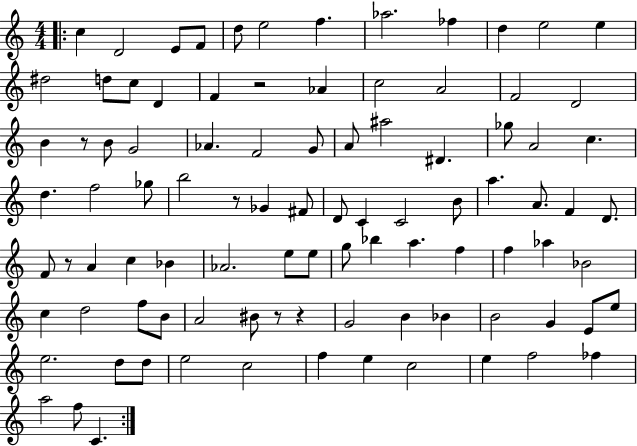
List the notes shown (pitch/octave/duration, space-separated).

C5/q D4/h E4/e F4/e D5/e E5/h F5/q. Ab5/h. Fb5/q D5/q E5/h E5/q D#5/h D5/e C5/e D4/q F4/q R/h Ab4/q C5/h A4/h F4/h D4/h B4/q R/e B4/e G4/h Ab4/q. F4/h G4/e A4/e A#5/h D#4/q. Gb5/e A4/h C5/q. D5/q. F5/h Gb5/e B5/h R/e Gb4/q F#4/e D4/e C4/q C4/h B4/e A5/q. A4/e. F4/q D4/e. F4/e R/e A4/q C5/q Bb4/q Ab4/h. E5/e E5/e G5/e Bb5/q A5/q. F5/q F5/q Ab5/q Bb4/h C5/q D5/h F5/e B4/e A4/h B#4/e R/e R/q G4/h B4/q Bb4/q B4/h G4/q E4/e E5/e E5/h. D5/e D5/e E5/h C5/h F5/q E5/q C5/h E5/q F5/h Fb5/q A5/h F5/e C4/q.